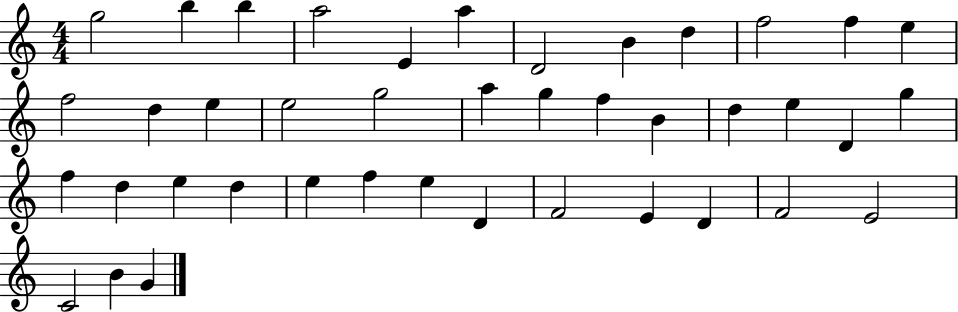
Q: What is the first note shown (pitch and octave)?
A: G5